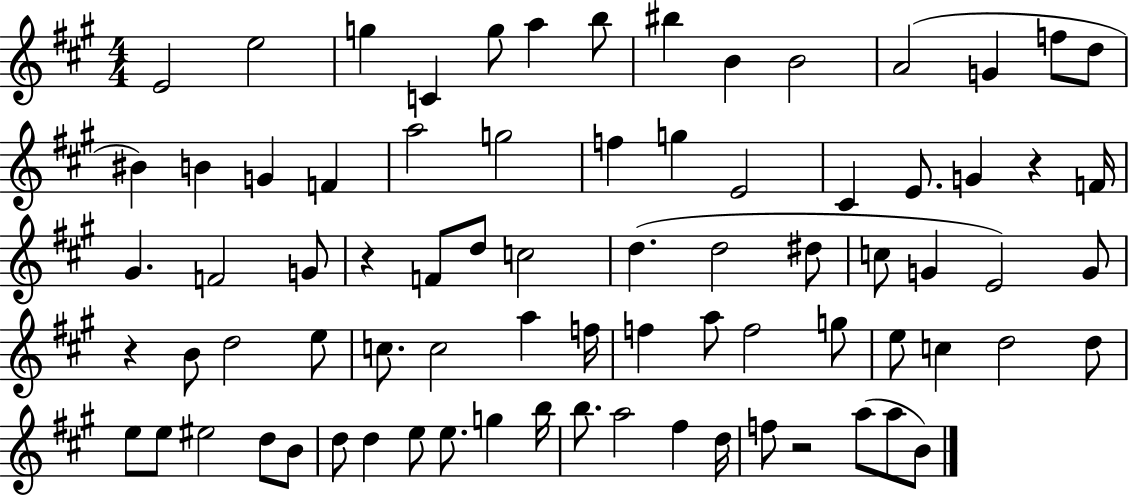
{
  \clef treble
  \numericTimeSignature
  \time 4/4
  \key a \major
  e'2 e''2 | g''4 c'4 g''8 a''4 b''8 | bis''4 b'4 b'2 | a'2( g'4 f''8 d''8 | \break bis'4) b'4 g'4 f'4 | a''2 g''2 | f''4 g''4 e'2 | cis'4 e'8. g'4 r4 f'16 | \break gis'4. f'2 g'8 | r4 f'8 d''8 c''2 | d''4.( d''2 dis''8 | c''8 g'4 e'2) g'8 | \break r4 b'8 d''2 e''8 | c''8. c''2 a''4 f''16 | f''4 a''8 f''2 g''8 | e''8 c''4 d''2 d''8 | \break e''8 e''8 eis''2 d''8 b'8 | d''8 d''4 e''8 e''8. g''4 b''16 | b''8. a''2 fis''4 d''16 | f''8 r2 a''8( a''8 b'8) | \break \bar "|."
}